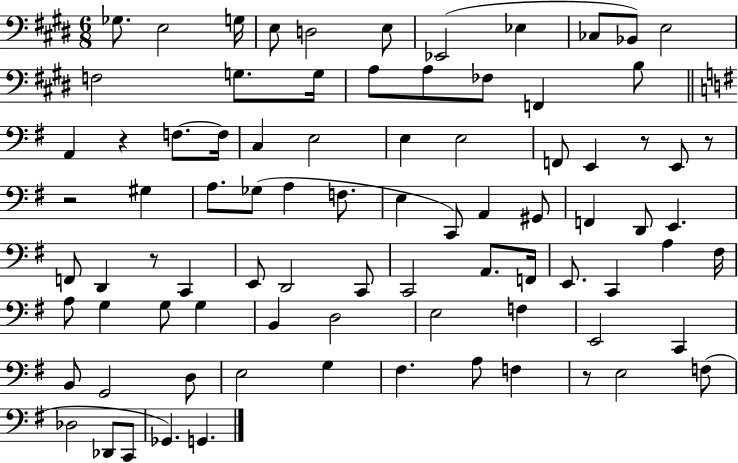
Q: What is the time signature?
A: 6/8